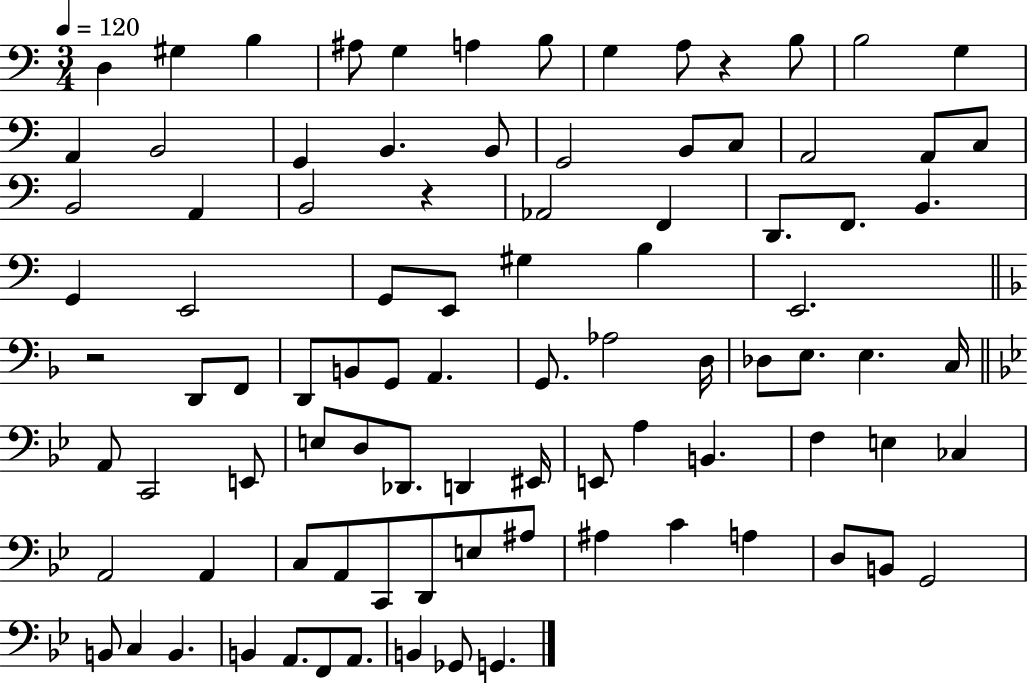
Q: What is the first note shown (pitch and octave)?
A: D3